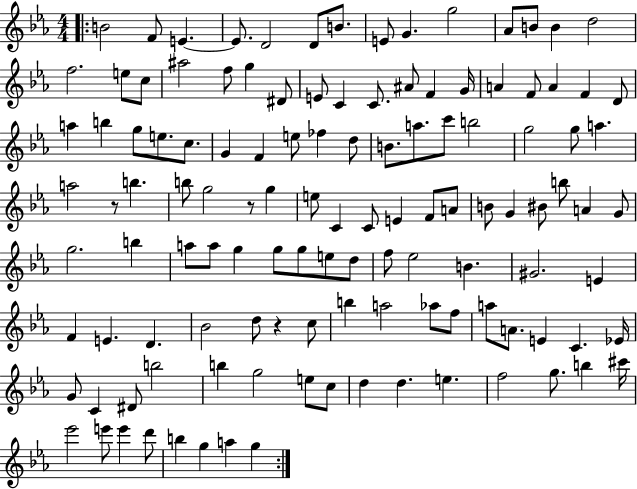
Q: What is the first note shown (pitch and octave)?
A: B4